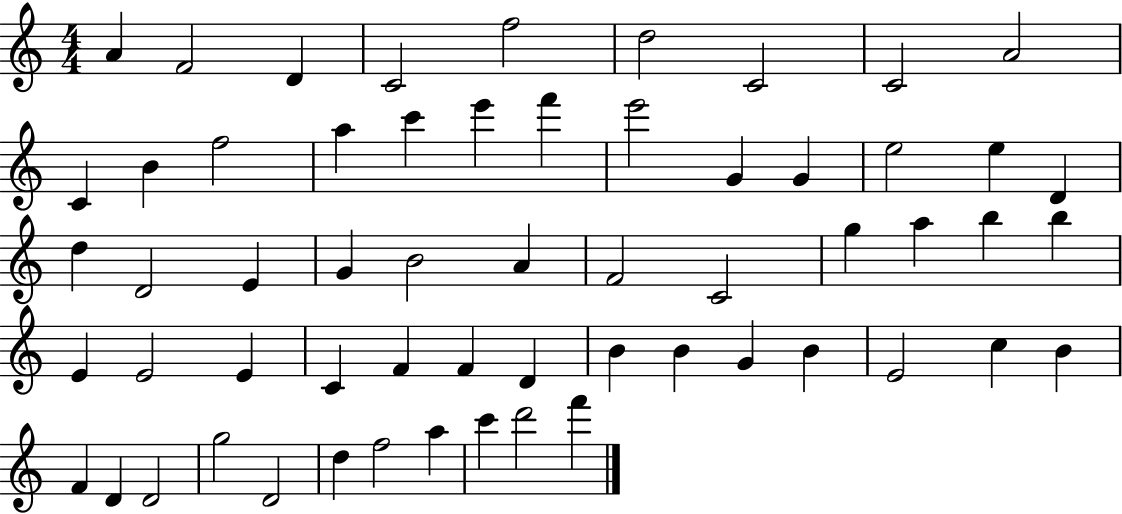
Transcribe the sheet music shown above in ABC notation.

X:1
T:
M:4/4
L:1/8
K:C
A2 F4 D2 | C4 f4 | d4 C4 | C4 A4 |
C2 B2 f4 | a2 c'2 e'2 f'2 | e'4 G2 G2 | e4 e2 D2 |
d2 D4 E2 | G2 B4 A2 | F4 C4 | g2 a2 b2 b2 |
E2 E4 E2 | C2 F2 F2 D2 | B2 B2 G2 B2 | E4 c2 B2 |
F2 D2 D4 | g4 D4 | d2 f4 a2 | c'2 d'4 f'2 |]